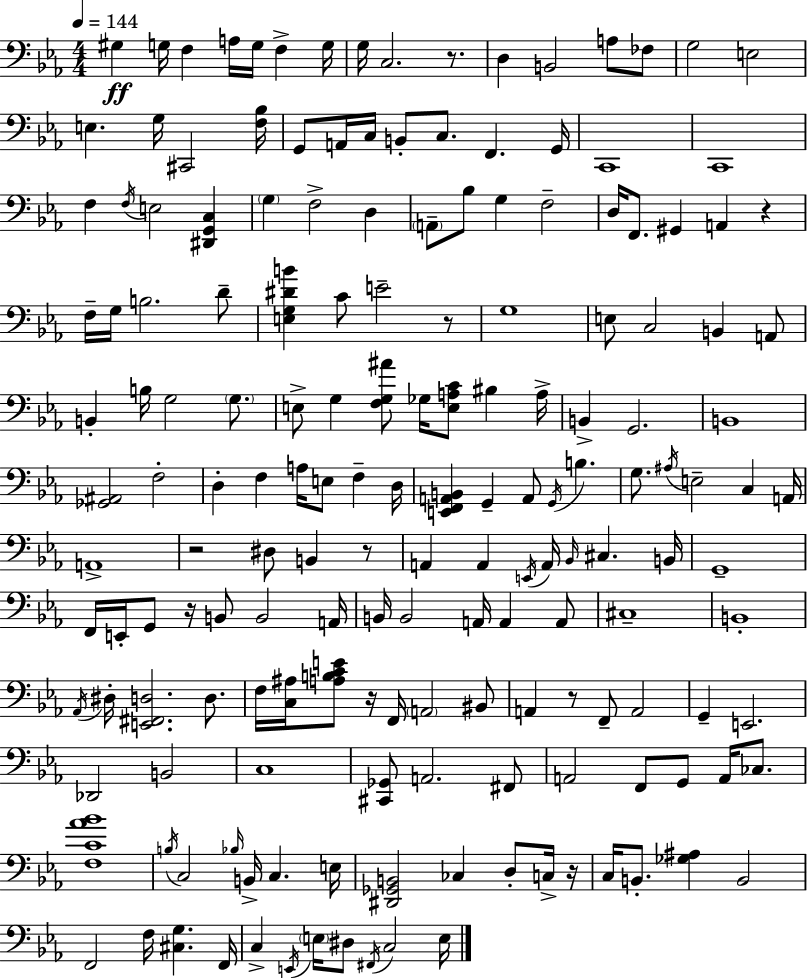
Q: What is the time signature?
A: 4/4